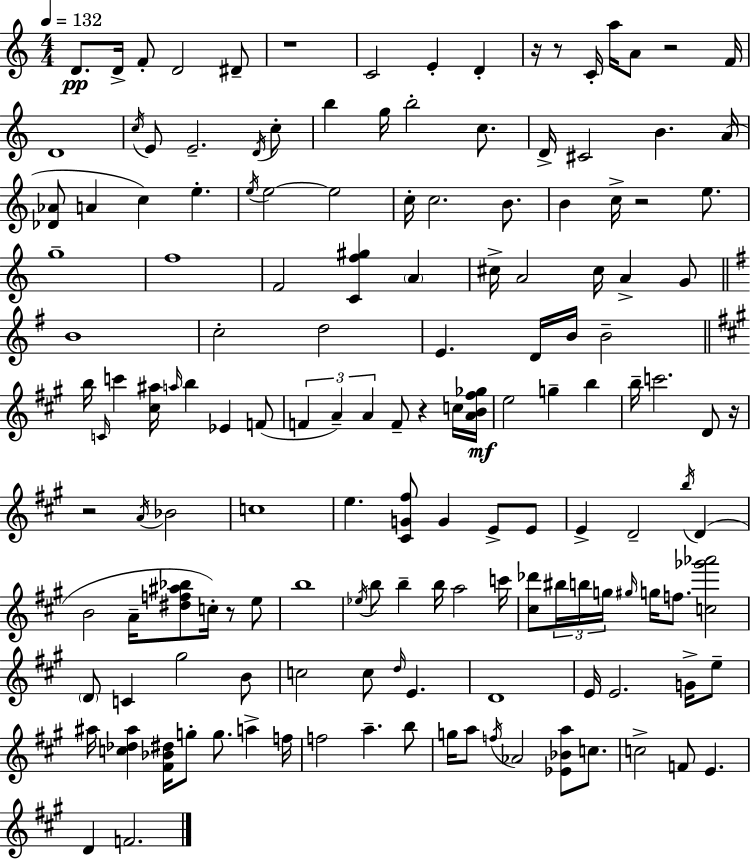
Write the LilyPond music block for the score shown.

{
  \clef treble
  \numericTimeSignature
  \time 4/4
  \key c \major
  \tempo 4 = 132
  d'8.\pp d'16-> f'8-. d'2 dis'8-- | r1 | c'2 e'4-. d'4-. | r16 r8 c'16-. a''16 a'8 r2 f'16 | \break d'1 | \acciaccatura { c''16 } e'8 e'2.-- \acciaccatura { d'16 } c''8-. | b''4 g''16 b''2-. c''8. | d'16-> cis'2 b'4. a'16( | \break <des' aes'>8 a'4 c''4) e''4.-. | \acciaccatura { e''16 } e''2~ e''2 | c''16-. c''2. b'8. | b'4 c''16-> r2 e''8. | \break g''1-- | f''1 | f'2 <c' f'' gis''>4 \parenthesize a'4 | cis''16-> a'2 cis''16 a'4-> g'8 | \break \bar "||" \break \key g \major b'1 | c''2-. d''2 | e'4. d'16 b'16 b'2-- | \bar "||" \break \key a \major b''16 \grace { c'16 } c'''4 <cis'' ais''>16 \grace { a''16 } b''4 ees'4 f'8( | \tuplet 3/2 { f'4 a'4--) a'4 } f'8-- r4 c''16 <a' b' fis'' ges''>16\mf | e''2 g''4-- b''4 | b''16-- c'''2. d'8 r16 | \break r2 \acciaccatura { a'16 } bes'2 | c''1 | e''4. <cis' g' fis''>8 g'4 e'8-> e'8 | e'4-> d'2-- \acciaccatura { b''16 }( d'4 | \break b'2 a'16-- <dis'' f'' ais'' bes''>8 c''16-.) r8 e''8 | b''1 | \acciaccatura { ees''16 } b''8 b''4-- b''16 a''2 c'''16 | <cis'' des'''>8 \tuplet 3/2 { bis''16 b''16 g''16 } \grace { gis''16 } g''16 f''8. <c'' ges''' aes'''>2 | \break \parenthesize d'8 c'4 gis''2 b'8 | c''2 c''8 \grace { d''16 } e'4. | d'1 | e'16 e'2. g'16-> e''8-- | \break ais''16 <c'' des'' ais''>4 <fis' bes' dis''>16 g''8-. g''8. a''4-> f''16 | f''2 a''4.-- b''8 | g''16 a''8 \acciaccatura { f''16 } aes'2 <ees' bes' a''>8 c''8. | c''2-> f'8 e'4. | \break d'4 f'2. | \bar "|."
}